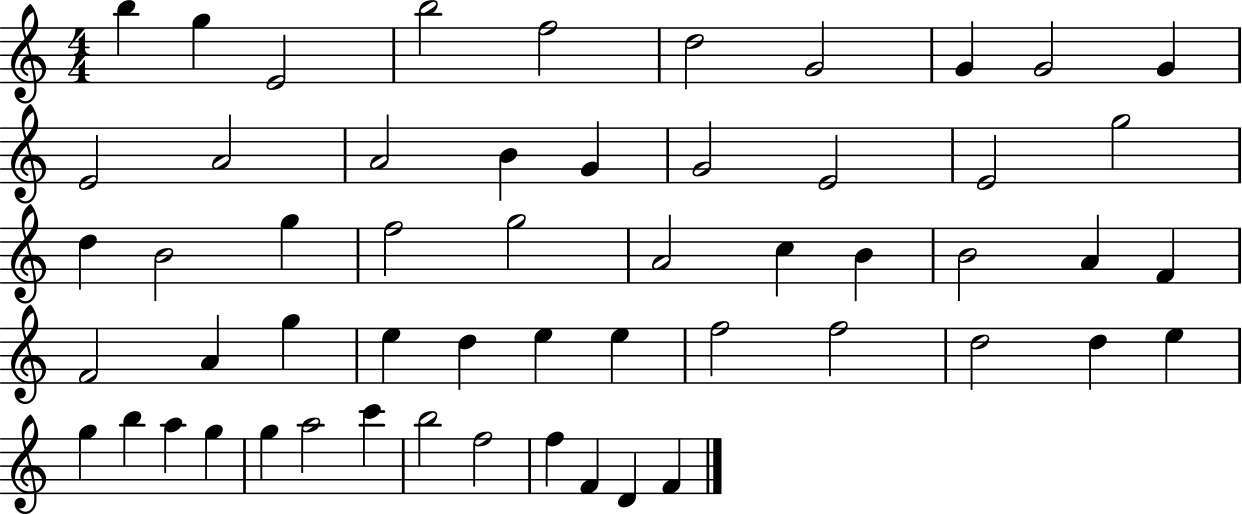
B5/q G5/q E4/h B5/h F5/h D5/h G4/h G4/q G4/h G4/q E4/h A4/h A4/h B4/q G4/q G4/h E4/h E4/h G5/h D5/q B4/h G5/q F5/h G5/h A4/h C5/q B4/q B4/h A4/q F4/q F4/h A4/q G5/q E5/q D5/q E5/q E5/q F5/h F5/h D5/h D5/q E5/q G5/q B5/q A5/q G5/q G5/q A5/h C6/q B5/h F5/h F5/q F4/q D4/q F4/q